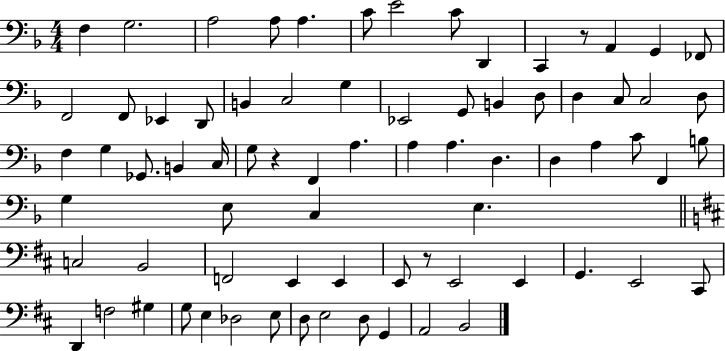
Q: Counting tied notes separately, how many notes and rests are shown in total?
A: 75